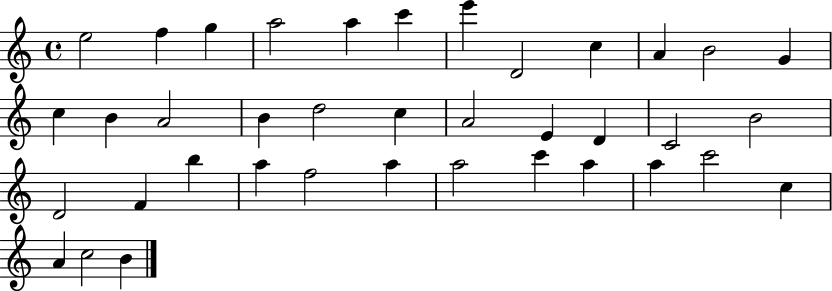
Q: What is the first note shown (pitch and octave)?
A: E5